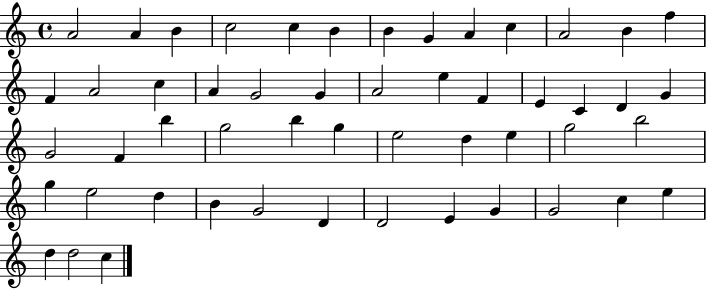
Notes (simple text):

A4/h A4/q B4/q C5/h C5/q B4/q B4/q G4/q A4/q C5/q A4/h B4/q F5/q F4/q A4/h C5/q A4/q G4/h G4/q A4/h E5/q F4/q E4/q C4/q D4/q G4/q G4/h F4/q B5/q G5/h B5/q G5/q E5/h D5/q E5/q G5/h B5/h G5/q E5/h D5/q B4/q G4/h D4/q D4/h E4/q G4/q G4/h C5/q E5/q D5/q D5/h C5/q